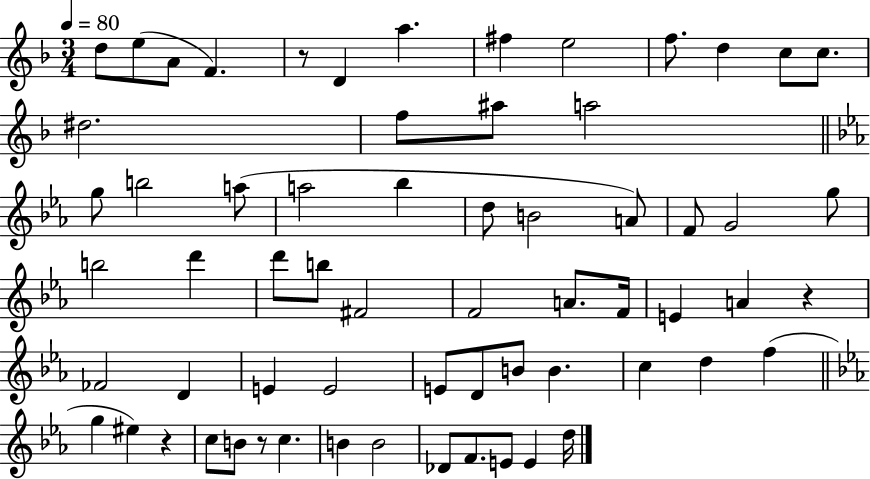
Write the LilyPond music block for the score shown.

{
  \clef treble
  \numericTimeSignature
  \time 3/4
  \key f \major
  \tempo 4 = 80
  d''8 e''8( a'8 f'4.) | r8 d'4 a''4. | fis''4 e''2 | f''8. d''4 c''8 c''8. | \break dis''2. | f''8 ais''8 a''2 | \bar "||" \break \key ees \major g''8 b''2 a''8( | a''2 bes''4 | d''8 b'2 a'8) | f'8 g'2 g''8 | \break b''2 d'''4 | d'''8 b''8 fis'2 | f'2 a'8. f'16 | e'4 a'4 r4 | \break fes'2 d'4 | e'4 e'2 | e'8 d'8 b'8 b'4. | c''4 d''4 f''4( | \break \bar "||" \break \key c \minor g''4 eis''4) r4 | c''8 b'8 r8 c''4. | b'4 b'2 | des'8 f'8. e'8 e'4 d''16 | \break \bar "|."
}